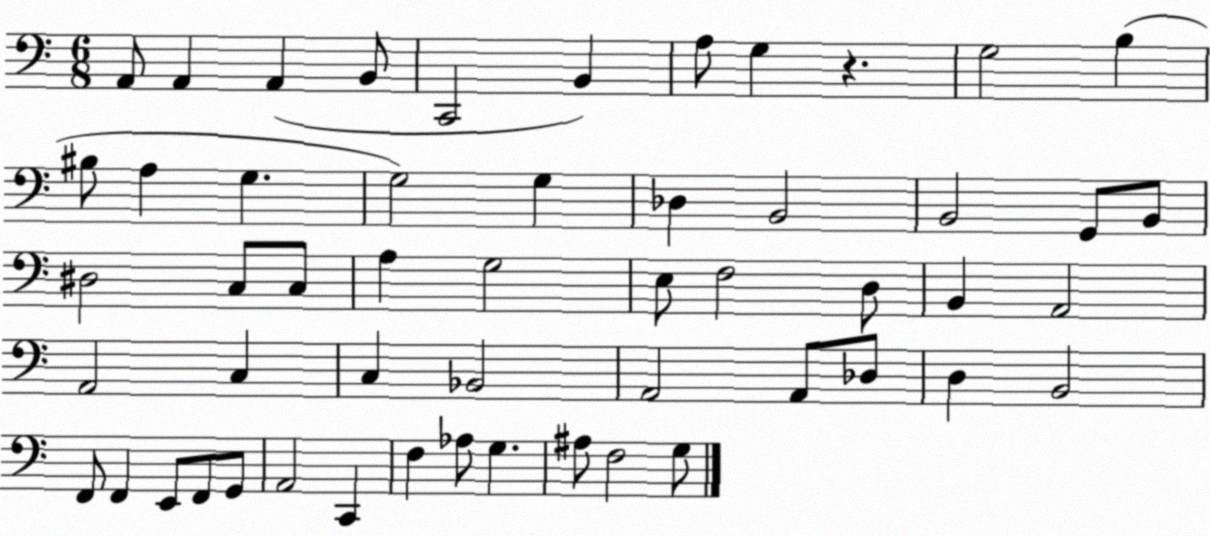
X:1
T:
M:6/8
L:1/8
K:C clef=bass
A,, A,,2 (A,,2 B,, | C,,4 B,,2) | A, G,2 z3 | G,4 (B,2 |
^B, A,2 G,3 | G,4) G,2 | _D,2 B,,4 | B,,4 G,, B,, |
^D,4 C, C, | A,2 G,4 | E, F,4 D, | B,,2 A,,4 |
A,,4 C,2 | C,2 _B,,4 | A,,4 A,, _D, | D,2 B,,4 |
F,, F,,2 E,, F,, G,, | A,,4 C,,2 | F,2 _A, G,3 | ^A, F,4 G, |]